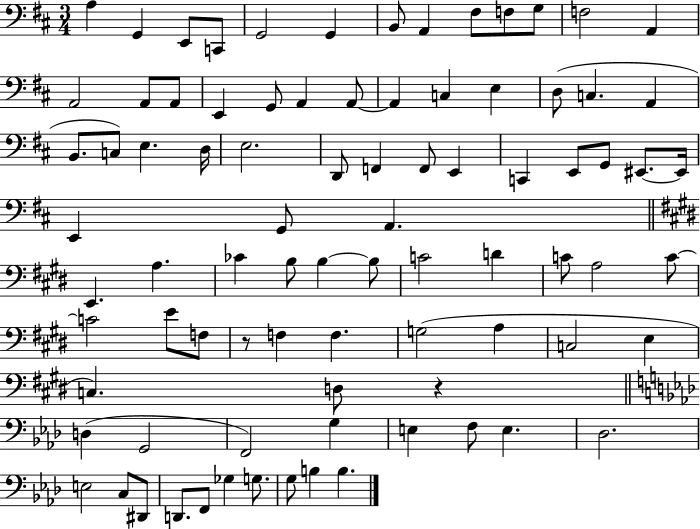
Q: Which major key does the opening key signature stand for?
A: D major